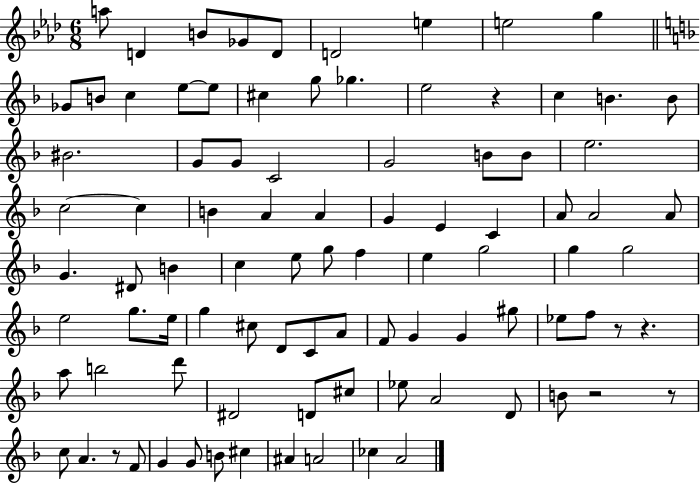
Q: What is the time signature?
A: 6/8